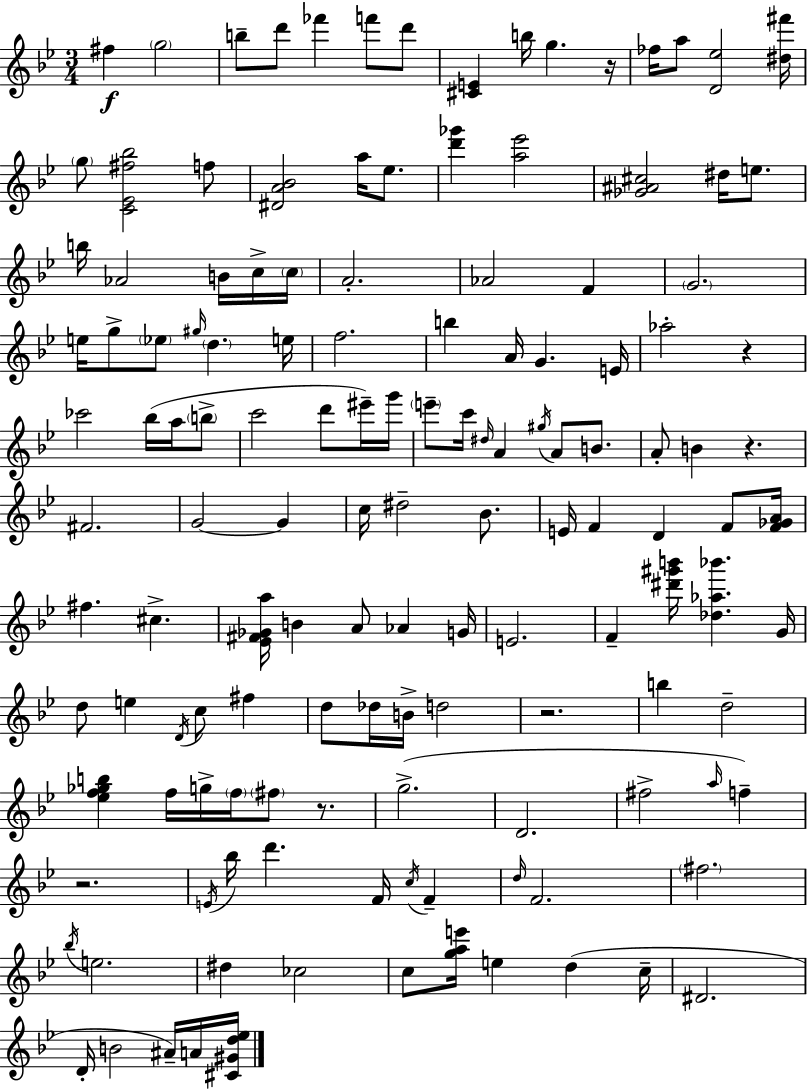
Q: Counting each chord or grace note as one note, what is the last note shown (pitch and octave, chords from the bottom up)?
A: [C#4,G#4,D5,Eb5]